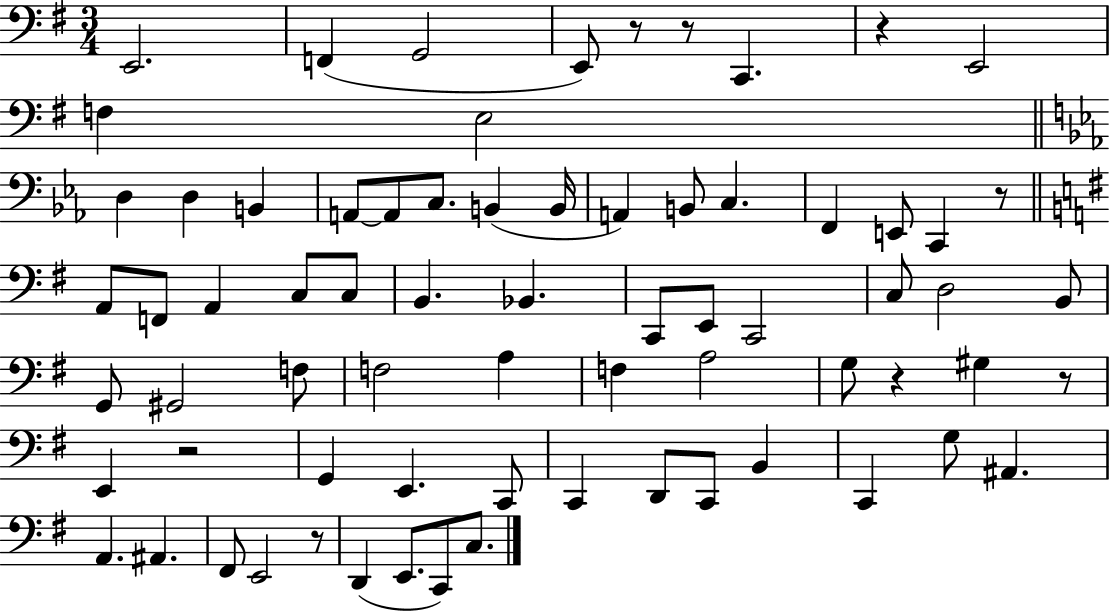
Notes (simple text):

E2/h. F2/q G2/h E2/e R/e R/e C2/q. R/q E2/h F3/q E3/h D3/q D3/q B2/q A2/e A2/e C3/e. B2/q B2/s A2/q B2/e C3/q. F2/q E2/e C2/q R/e A2/e F2/e A2/q C3/e C3/e B2/q. Bb2/q. C2/e E2/e C2/h C3/e D3/h B2/e G2/e G#2/h F3/e F3/h A3/q F3/q A3/h G3/e R/q G#3/q R/e E2/q R/h G2/q E2/q. C2/e C2/q D2/e C2/e B2/q C2/q G3/e A#2/q. A2/q. A#2/q. F#2/e E2/h R/e D2/q E2/e. C2/e C3/e.